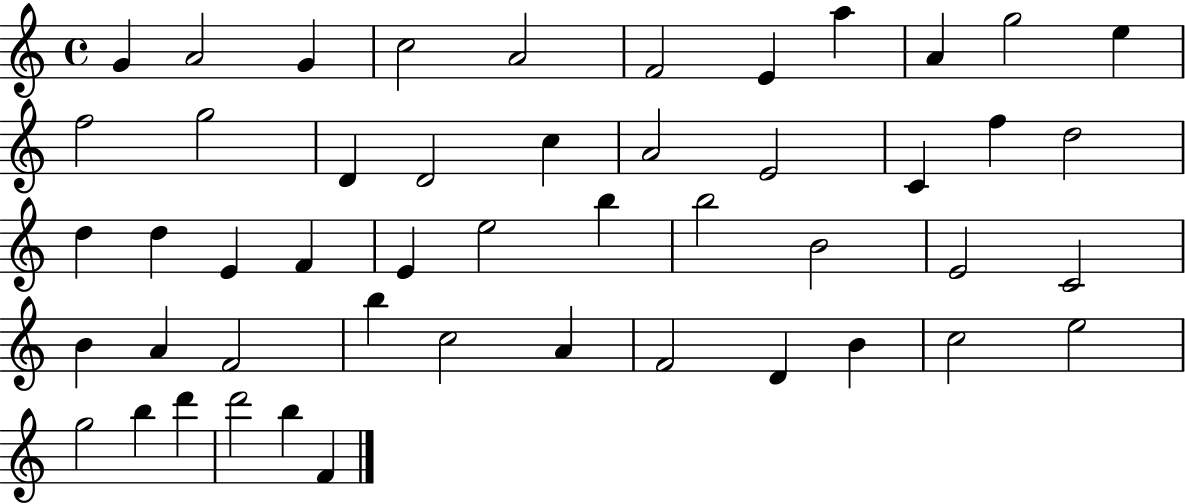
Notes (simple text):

G4/q A4/h G4/q C5/h A4/h F4/h E4/q A5/q A4/q G5/h E5/q F5/h G5/h D4/q D4/h C5/q A4/h E4/h C4/q F5/q D5/h D5/q D5/q E4/q F4/q E4/q E5/h B5/q B5/h B4/h E4/h C4/h B4/q A4/q F4/h B5/q C5/h A4/q F4/h D4/q B4/q C5/h E5/h G5/h B5/q D6/q D6/h B5/q F4/q